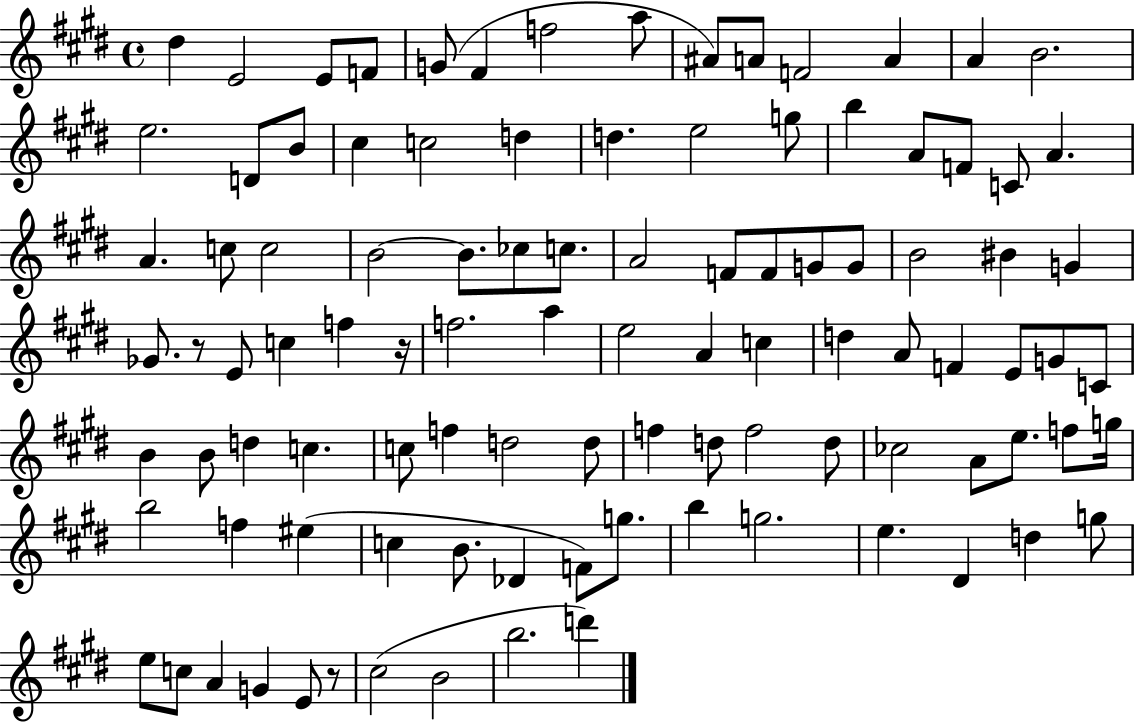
{
  \clef treble
  \time 4/4
  \defaultTimeSignature
  \key e \major
  dis''4 e'2 e'8 f'8 | g'8( fis'4 f''2 a''8 | ais'8) a'8 f'2 a'4 | a'4 b'2. | \break e''2. d'8 b'8 | cis''4 c''2 d''4 | d''4. e''2 g''8 | b''4 a'8 f'8 c'8 a'4. | \break a'4. c''8 c''2 | b'2~ b'8. ces''8 c''8. | a'2 f'8 f'8 g'8 g'8 | b'2 bis'4 g'4 | \break ges'8. r8 e'8 c''4 f''4 r16 | f''2. a''4 | e''2 a'4 c''4 | d''4 a'8 f'4 e'8 g'8 c'8 | \break b'4 b'8 d''4 c''4. | c''8 f''4 d''2 d''8 | f''4 d''8 f''2 d''8 | ces''2 a'8 e''8. f''8 g''16 | \break b''2 f''4 eis''4( | c''4 b'8. des'4 f'8) g''8. | b''4 g''2. | e''4. dis'4 d''4 g''8 | \break e''8 c''8 a'4 g'4 e'8 r8 | cis''2( b'2 | b''2. d'''4) | \bar "|."
}